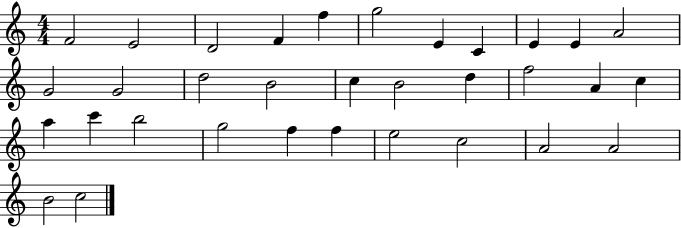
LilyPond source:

{
  \clef treble
  \numericTimeSignature
  \time 4/4
  \key c \major
  f'2 e'2 | d'2 f'4 f''4 | g''2 e'4 c'4 | e'4 e'4 a'2 | \break g'2 g'2 | d''2 b'2 | c''4 b'2 d''4 | f''2 a'4 c''4 | \break a''4 c'''4 b''2 | g''2 f''4 f''4 | e''2 c''2 | a'2 a'2 | \break b'2 c''2 | \bar "|."
}